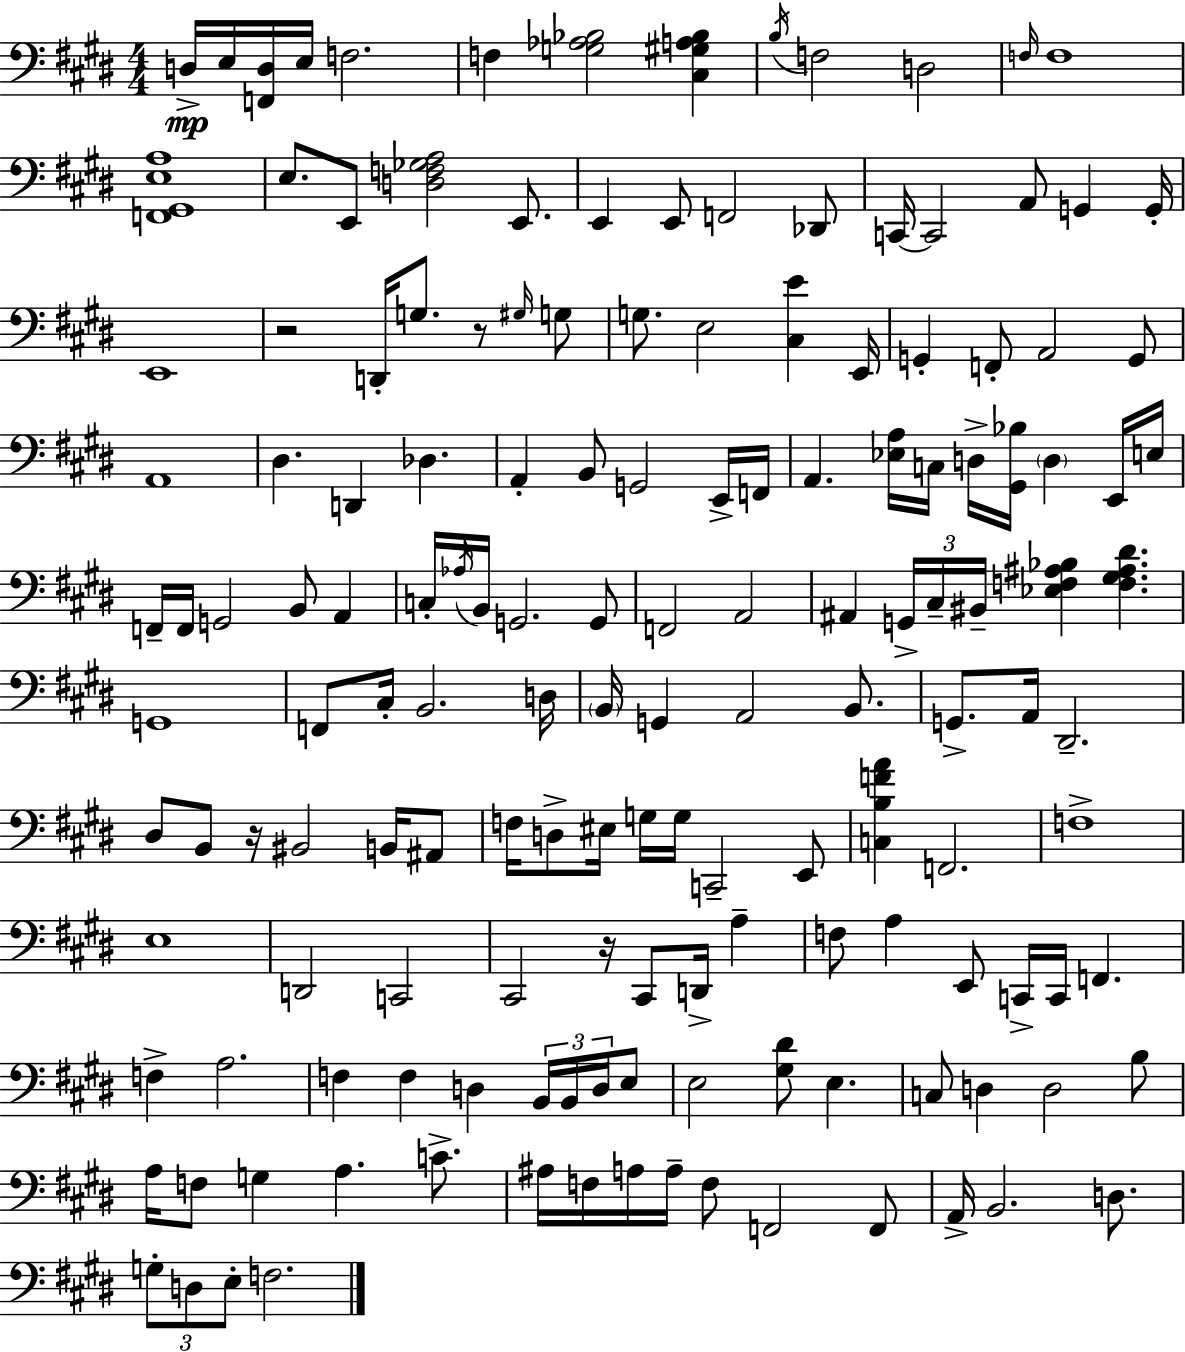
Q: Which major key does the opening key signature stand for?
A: E major